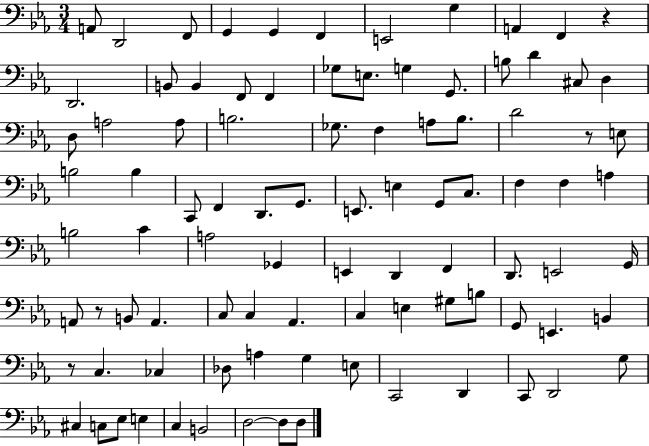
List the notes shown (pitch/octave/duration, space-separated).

A2/e D2/h F2/e G2/q G2/q F2/q E2/h G3/q A2/q F2/q R/q D2/h. B2/e B2/q F2/e F2/q Gb3/e E3/e. G3/q G2/e. B3/e D4/q C#3/e D3/q D3/e A3/h A3/e B3/h. Gb3/e. F3/q A3/e Bb3/e. D4/h R/e E3/e B3/h B3/q C2/e F2/q D2/e. G2/e. E2/e. E3/q G2/e C3/e. F3/q F3/q A3/q B3/h C4/q A3/h Gb2/q E2/q D2/q F2/q D2/e. E2/h G2/s A2/e R/e B2/e A2/q. C3/e C3/q Ab2/q. C3/q E3/q G#3/e B3/e G2/e E2/q. B2/q R/e C3/q. Cb3/q Db3/e A3/q G3/q E3/e C2/h D2/q C2/e D2/h G3/e C#3/q C3/e Eb3/e E3/q C3/q B2/h D3/h D3/e D3/e